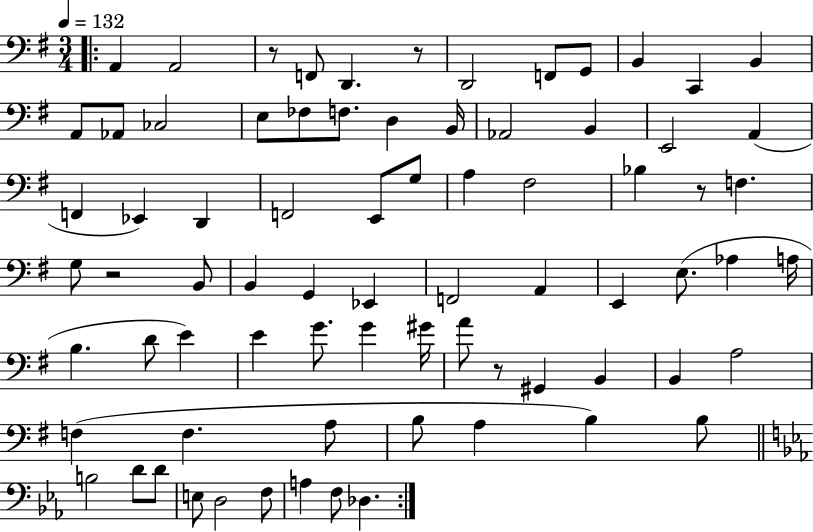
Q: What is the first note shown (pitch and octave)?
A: A2